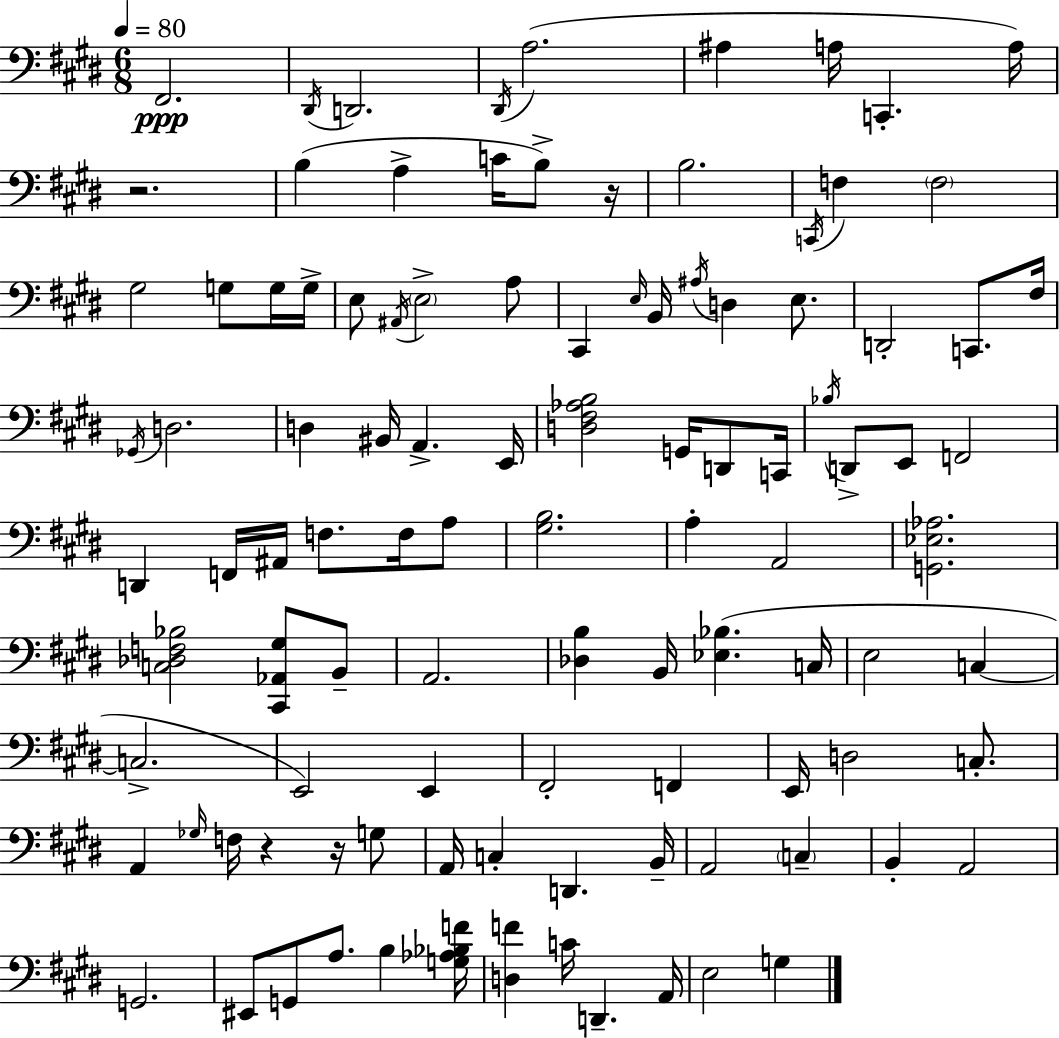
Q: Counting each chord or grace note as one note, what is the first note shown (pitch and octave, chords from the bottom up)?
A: F#2